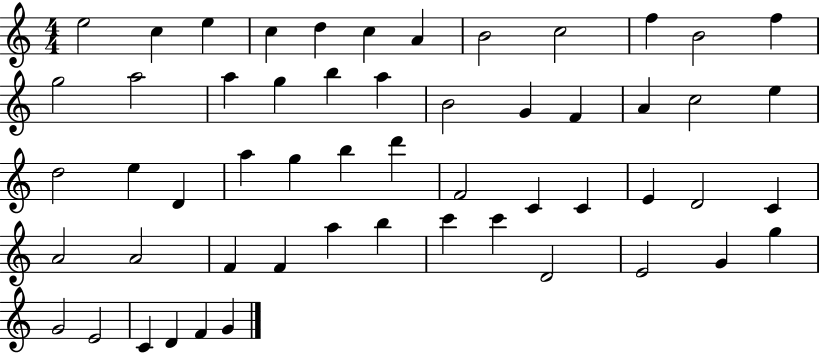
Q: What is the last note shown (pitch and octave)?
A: G4